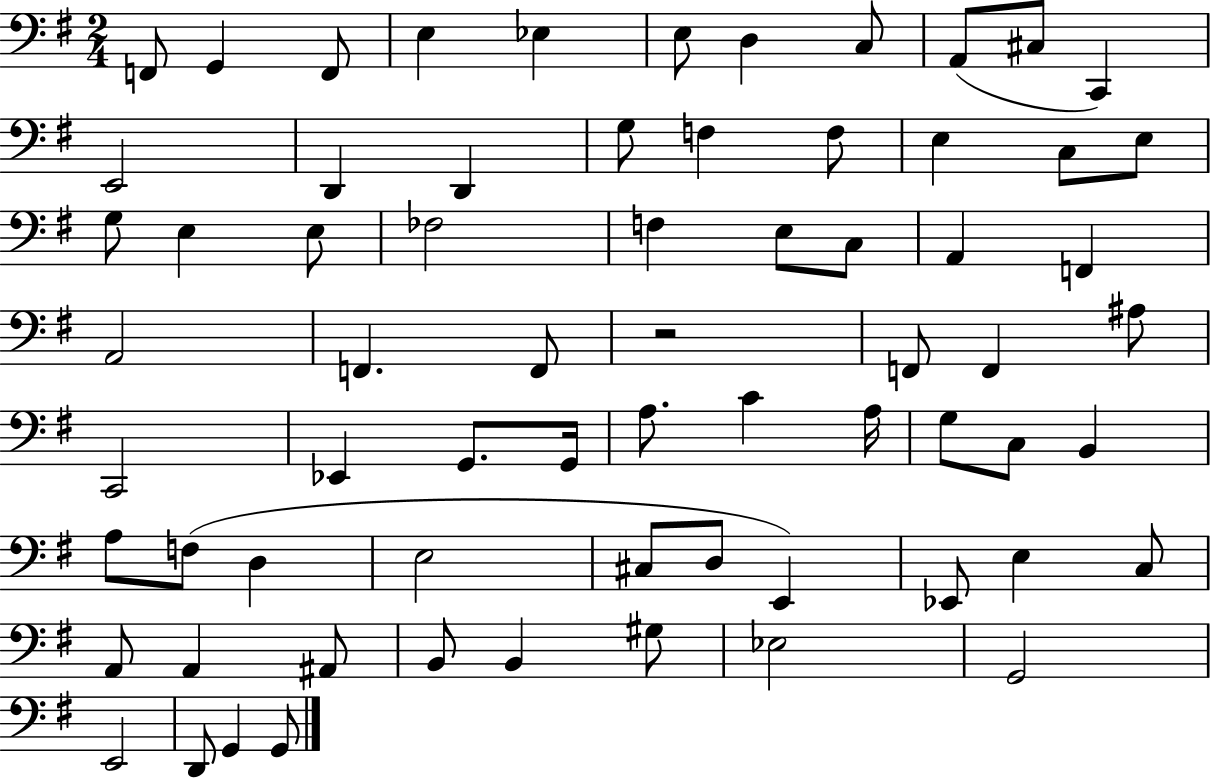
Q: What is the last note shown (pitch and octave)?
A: G2